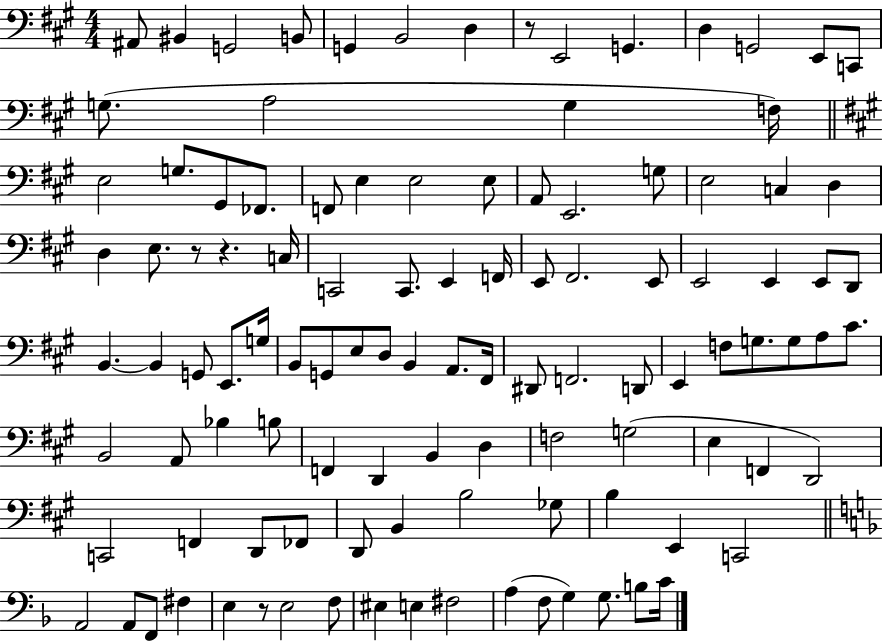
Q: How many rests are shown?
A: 4